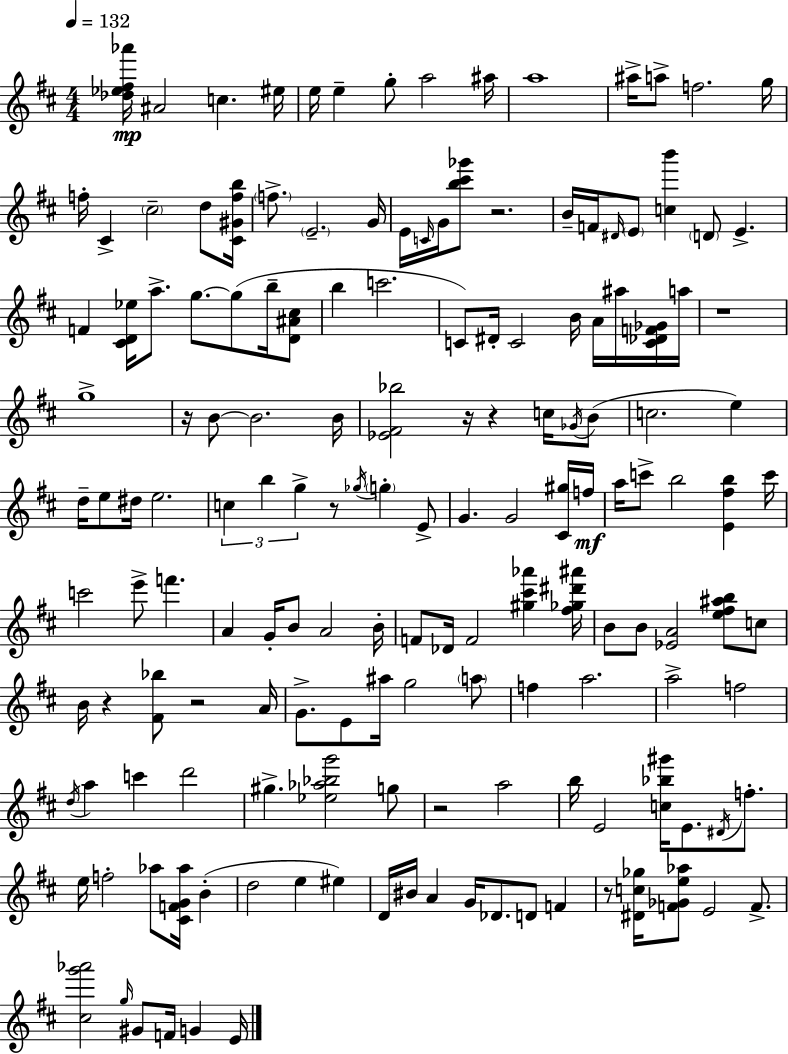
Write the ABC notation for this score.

X:1
T:
M:4/4
L:1/8
Q:1/4=132
K:D
!mp![_d_ef_a']/2 ^A4 =c3 ^e/2 | e/2 !tenuto!e2 .g a4 ^a/2 | a8 | !accent!^a/2 !accent!=a =f6 g/2 |
.=f/2 !accent!C2 !tenuto!c4 d [C^G=fb]/2 | !accent!=f3/2 !tenuto!E6 G/2 | E/2 {=C/2} G/2 [b^c'_g'] z6 | !tenuto!B/2 =F/2 {^D/2} E [=cb']2 =D !accent!E3 |
=F2 [CD_e]/2 !accent!a3/2 g3/2- (g !tenuto!b/2 [D^Ac] | b2 =c'6 | =C) .^D/2 =C4 B/2 A/2 ^a/2 [=C_D=F_G]/2 =a/2 | z8 |
!accent!g8 | z/2 B- B6 B/2 | [_EF_b]4 z/2 z2 =c/2 {/_G/2} (=B | =c6 e2) |
!tenuto!d/2 e ^d/2 e6 | (3=c2 b2 !accent!g2 z {/_g/2} .=g2 !accent!E | G3 G4 [C^g]/2 !mf!=f/2 | a/2 !accent!=c' b4 [Efb]2 =c'/2 |
=c'4 !accent!e' =f'3 | A2 .G/2 B A4 .B/2 | =F _D/2 =F4 [^gc'_a']2 [^f_g^d'^a']/2 | B B [_EA]4 [=ef^ab] =c |
B/2 z2 [F_b] z4 A/2 | !accent!G3/2 E ^a/2 g4 =a | =f2 a6 | !accent!a4 =f4 |
{/d/2} a2 =c'2 d'4 | !accent!^g3 [_e_a_b=g']4 =g | z4 a4 | b/2 E4 [=c_b^g']/2 E3/2 {/^D/2} .=f3/2 |
e/2 .=f4 _a [C=FG_a]/2 (.B2 | d4 e2 ^e2) | D/2 ^B/2 A2 G/2 _D3/2 =D =F2 | z [^D=c_g]/2 [=F_Ge_a] E4 !accent!=F3/2 |
[cg'_a']4 {g/2} ^G =F/2 =G2 E/2 |]